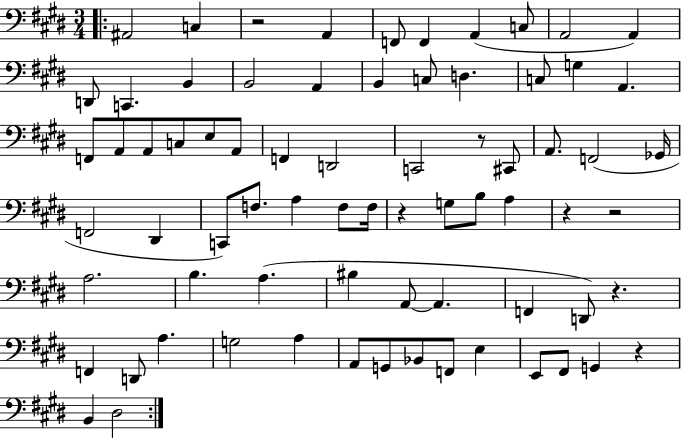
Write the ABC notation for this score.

X:1
T:
M:3/4
L:1/8
K:E clef=bass
|: ^A,,4 =C,2 | z4 A,,2 | =F,, =F,,2 (A,,2 =C, | A,,4 A,,2) |
=D,, =C,,3 B,,2 | B,,4 A,,2 | B,,2 =C, =D,3 | =C, =G,2 A,,3 |
=F,, A,, A,, =C, E, A,, | =F,,2 =D,,4 | =C,,4 z ^C,, | A,,3/2 (=F,,4 _G,,/2 |
=F,,4 D,,2 | =C,,) =F,3/2 A,2 =F, =F,/2 | z2 =G, B, A,2 | z2 z4 |
A,6 | B,3 (A,3 | ^B,2 A,,- A,,3 | =F,,2 =D,,) z3 |
=F,,2 =D,, A,3 | =G,4 A,2 | A,, =G,, _B,, =F,, E,2 | E,, F,, =G,,2 z2 |
B,,2 D,4 :|